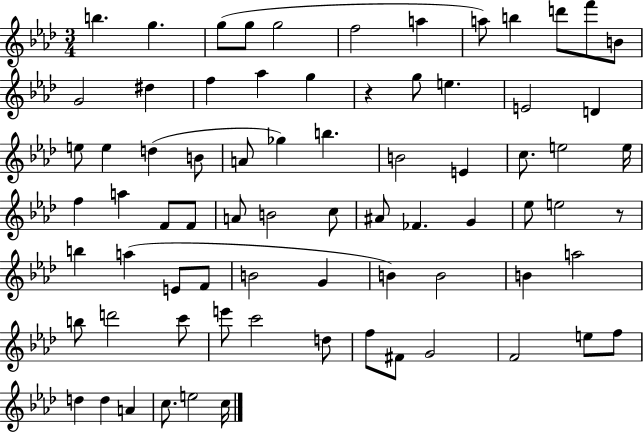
B5/q. G5/q. G5/e G5/e G5/h F5/h A5/q A5/e B5/q D6/e F6/e B4/e G4/h D#5/q F5/q Ab5/q G5/q R/q G5/e E5/q. E4/h D4/q E5/e E5/q D5/q B4/e A4/e Gb5/q B5/q. B4/h E4/q C5/e. E5/h E5/s F5/q A5/q F4/e F4/e A4/e B4/h C5/e A#4/e Fb4/q. G4/q Eb5/e E5/h R/e B5/q A5/q E4/e F4/e B4/h G4/q B4/q B4/h B4/q A5/h B5/e D6/h C6/e E6/e C6/h D5/e F5/e F#4/e G4/h F4/h E5/e F5/e D5/q D5/q A4/q C5/e. E5/h C5/s